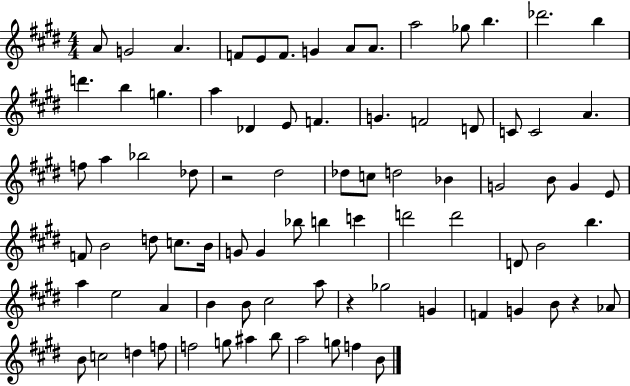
A4/e G4/h A4/q. F4/e E4/e F4/e. G4/q A4/e A4/e. A5/h Gb5/e B5/q. Db6/h. B5/q D6/q. B5/q G5/q. A5/q Db4/q E4/e F4/q. G4/q. F4/h D4/e C4/e C4/h A4/q. F5/e A5/q Bb5/h Db5/e R/h D#5/h Db5/e C5/e D5/h Bb4/q G4/h B4/e G4/q E4/e F4/e B4/h D5/e C5/e. B4/s G4/e G4/q Bb5/e B5/q C6/q D6/h D6/h D4/e B4/h B5/q. A5/q E5/h A4/q B4/q B4/e C#5/h A5/e R/q Gb5/h G4/q F4/q G4/q B4/e R/q Ab4/e B4/e C5/h D5/q F5/e F5/h G5/e A#5/q B5/e A5/h G5/e F5/q B4/e